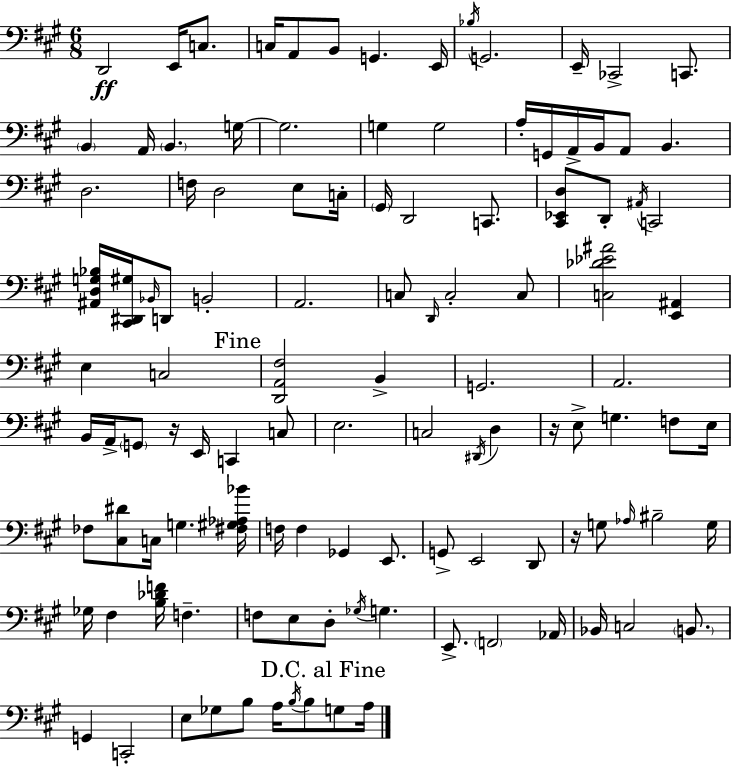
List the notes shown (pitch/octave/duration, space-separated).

D2/h E2/s C3/e. C3/s A2/e B2/e G2/q. E2/s {Bb3/s} G2/h. E2/s Cb2/h C2/e. B2/q A2/s B2/q. G3/s G3/h. G3/q G3/h A3/s G2/s A2/s B2/s A2/e B2/q. D3/h. F3/s D3/h E3/e C3/s G#2/s D2/h C2/e. [C#2,Eb2,D3]/e D2/e {A#2/s} C2/h [A#2,D3,G3,Bb3]/s [C#2,D#2,G#3]/s {Bb2/s} D2/e B2/h A2/h. C3/e {D2/s} C3/h C3/e [C3,Db4,Eb4,A#4]/h [E2,A#2]/q E3/q C3/h [D2,A2,F#3]/h B2/q G2/h. A2/h. B2/s A2/s G2/e R/s E2/s C2/q C3/e E3/h. C3/h {D#2/s} D3/q R/s E3/e G3/q. F3/e E3/s Fb3/e [C#3,D#4]/e C3/s G3/q. [F#3,G#3,Ab3,Bb4]/s F3/s F3/q Gb2/q E2/e. G2/e E2/h D2/e R/s G3/e {Ab3/s} B#3/h G3/s Gb3/s F#3/q [B3,Db4,F4]/s F3/q. F3/e E3/e D3/e {Gb3/s} G3/q. E2/e. F2/h Ab2/s Bb2/s C3/h B2/e. G2/q C2/h E3/e Gb3/e B3/e A3/s {B3/s} B3/e G3/e A3/s